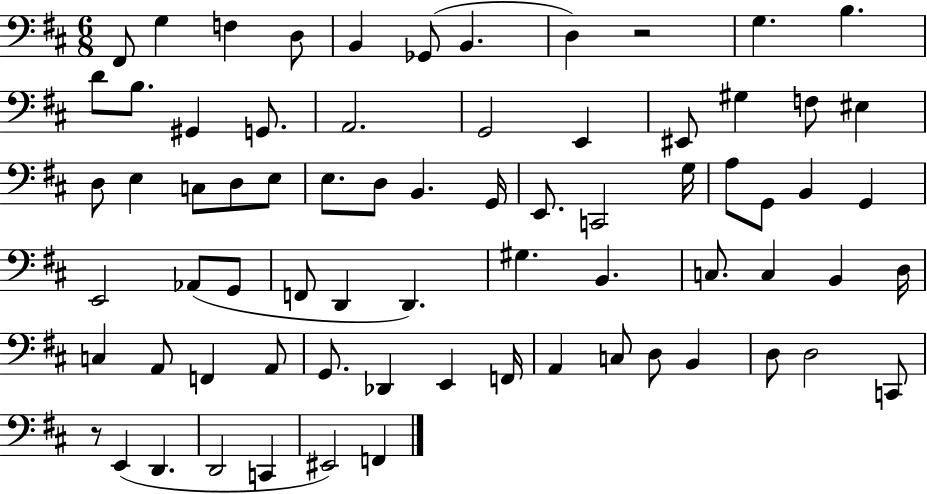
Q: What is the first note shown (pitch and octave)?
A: F#2